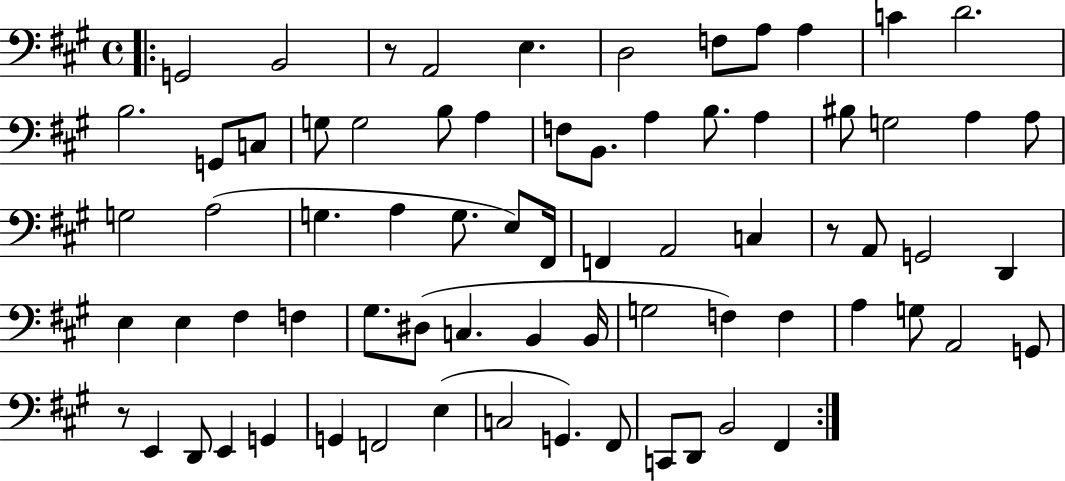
G2/h B2/h R/e A2/h E3/q. D3/h F3/e A3/e A3/q C4/q D4/h. B3/h. G2/e C3/e G3/e G3/h B3/e A3/q F3/e B2/e. A3/q B3/e. A3/q B#3/e G3/h A3/q A3/e G3/h A3/h G3/q. A3/q G3/e. E3/e F#2/s F2/q A2/h C3/q R/e A2/e G2/h D2/q E3/q E3/q F#3/q F3/q G#3/e. D#3/e C3/q. B2/q B2/s G3/h F3/q F3/q A3/q G3/e A2/h G2/e R/e E2/q D2/e E2/q G2/q G2/q F2/h E3/q C3/h G2/q. F#2/e C2/e D2/e B2/h F#2/q